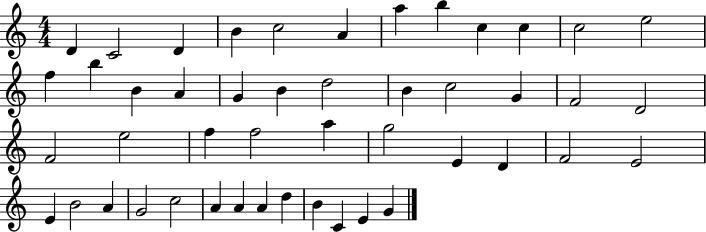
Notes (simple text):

D4/q C4/h D4/q B4/q C5/h A4/q A5/q B5/q C5/q C5/q C5/h E5/h F5/q B5/q B4/q A4/q G4/q B4/q D5/h B4/q C5/h G4/q F4/h D4/h F4/h E5/h F5/q F5/h A5/q G5/h E4/q D4/q F4/h E4/h E4/q B4/h A4/q G4/h C5/h A4/q A4/q A4/q D5/q B4/q C4/q E4/q G4/q